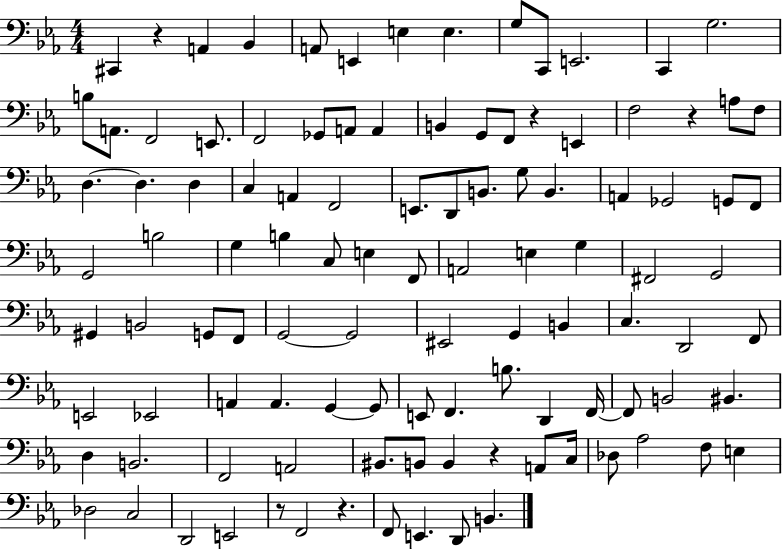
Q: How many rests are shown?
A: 6